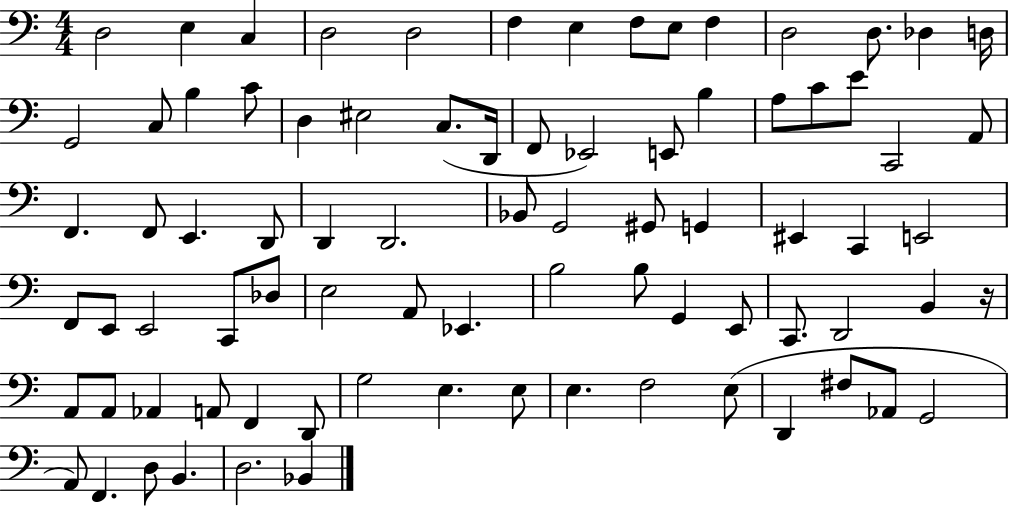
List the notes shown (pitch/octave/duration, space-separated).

D3/h E3/q C3/q D3/h D3/h F3/q E3/q F3/e E3/e F3/q D3/h D3/e. Db3/q D3/s G2/h C3/e B3/q C4/e D3/q E#3/h C3/e. D2/s F2/e Eb2/h E2/e B3/q A3/e C4/e E4/e C2/h A2/e F2/q. F2/e E2/q. D2/e D2/q D2/h. Bb2/e G2/h G#2/e G2/q E#2/q C2/q E2/h F2/e E2/e E2/h C2/e Db3/e E3/h A2/e Eb2/q. B3/h B3/e G2/q E2/e C2/e. D2/h B2/q R/s A2/e A2/e Ab2/q A2/e F2/q D2/e G3/h E3/q. E3/e E3/q. F3/h E3/e D2/q F#3/e Ab2/e G2/h A2/e F2/q. D3/e B2/q. D3/h. Bb2/q